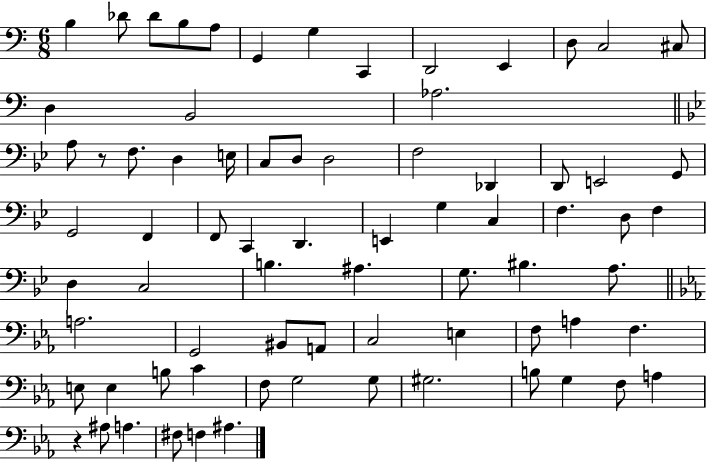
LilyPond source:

{
  \clef bass
  \numericTimeSignature
  \time 6/8
  \key c \major
  b4 des'8 des'8 b8 a8 | g,4 g4 c,4 | d,2 e,4 | d8 c2 cis8 | \break d4 b,2 | aes2. | \bar "||" \break \key g \minor a8 r8 f8. d4 e16 | c8 d8 d2 | f2 des,4 | d,8 e,2 g,8 | \break g,2 f,4 | f,8 c,4 d,4. | e,4 g4 c4 | f4. d8 f4 | \break d4 c2 | b4. ais4. | g8. bis4. a8. | \bar "||" \break \key ees \major a2. | g,2 bis,8 a,8 | c2 e4 | f8 a4 f4. | \break e8 e4 b8 c'4 | f8 g2 g8 | gis2. | b8 g4 f8 a4 | \break r4 ais8 a4. | fis8 f4 ais4. | \bar "|."
}